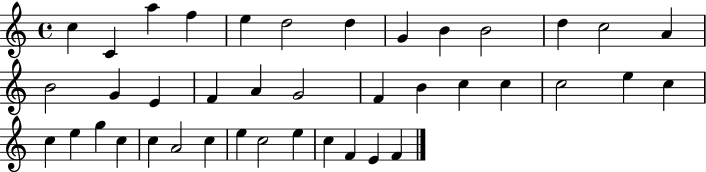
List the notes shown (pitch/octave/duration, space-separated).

C5/q C4/q A5/q F5/q E5/q D5/h D5/q G4/q B4/q B4/h D5/q C5/h A4/q B4/h G4/q E4/q F4/q A4/q G4/h F4/q B4/q C5/q C5/q C5/h E5/q C5/q C5/q E5/q G5/q C5/q C5/q A4/h C5/q E5/q C5/h E5/q C5/q F4/q E4/q F4/q